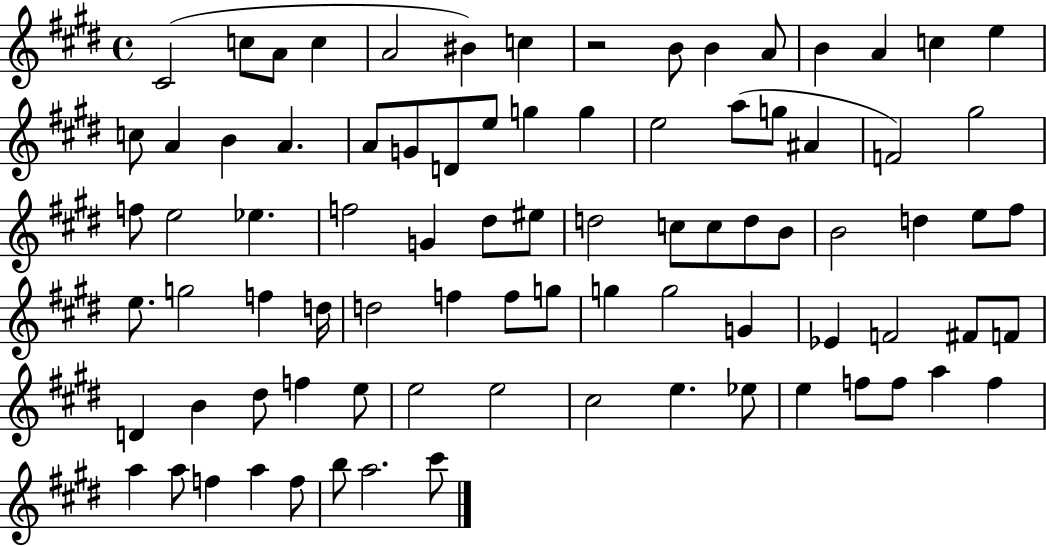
X:1
T:
M:C
L:1/8
K:E
(C4 =c A =c2 | A4 ^B2) =c2 | z4 B B2 A | B2 A2 =c2 e2 |
=c A2 B2 A3 | A =G =D e =g2 =g2 | e4 (a =g ^A2 | =F4) g4 |
=f e4 _e3 | =f4 =G2 d ^e | =d4 =c =c =d B | B4 =d2 e f |
e3/2 =g4 =f2 =d/2 | =d4 =f2 =f =g | =g2 =g4 =G2 | _E2 =F4 ^F =F |
=D2 B2 ^d =f2 e | e4 e4 | c4 e3 _e | e2 =f =f a2 =f2 |
a2 a =f2 a2 =f | b a6 c' |]